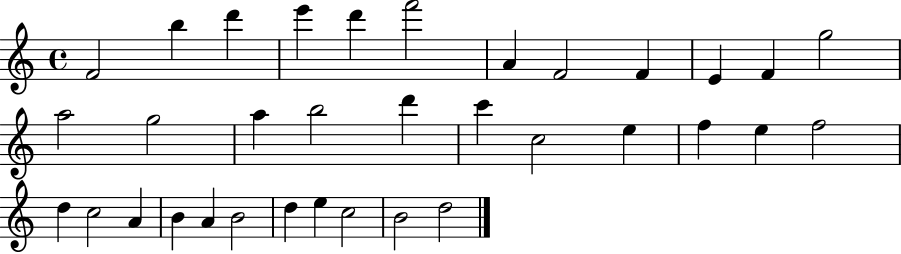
X:1
T:
M:C
L:1/8
K:C
F4 b2 d'2 | e'2 d'2 f'4 | A2 F4 F2 | E2 F2 g4 |
a4 g4 | a2 b4 d'2 | c'2 c4 e2 | f2 e2 f4 |
d2 c4 A2 | B2 A2 B4 | d2 e2 c4 | B4 d4 |]